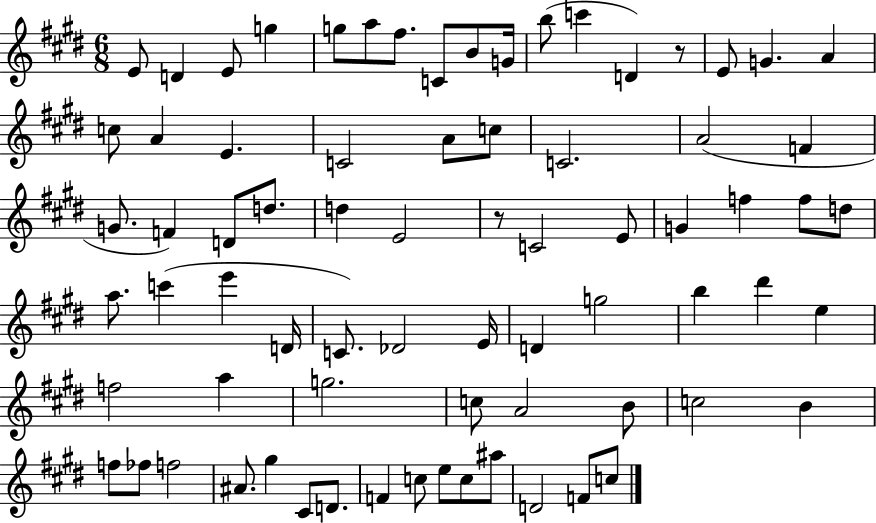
{
  \clef treble
  \numericTimeSignature
  \time 6/8
  \key e \major
  e'8 d'4 e'8 g''4 | g''8 a''8 fis''8. c'8 b'8 g'16 | b''8( c'''4 d'4) r8 | e'8 g'4. a'4 | \break c''8 a'4 e'4. | c'2 a'8 c''8 | c'2. | a'2( f'4 | \break g'8. f'4) d'8 d''8. | d''4 e'2 | r8 c'2 e'8 | g'4 f''4 f''8 d''8 | \break a''8. c'''4( e'''4 d'16 | c'8.) des'2 e'16 | d'4 g''2 | b''4 dis'''4 e''4 | \break f''2 a''4 | g''2. | c''8 a'2 b'8 | c''2 b'4 | \break f''8 fes''8 f''2 | ais'8. gis''4 cis'8 d'8. | f'4 c''8 e''8 c''8 ais''8 | d'2 f'8 c''8 | \break \bar "|."
}